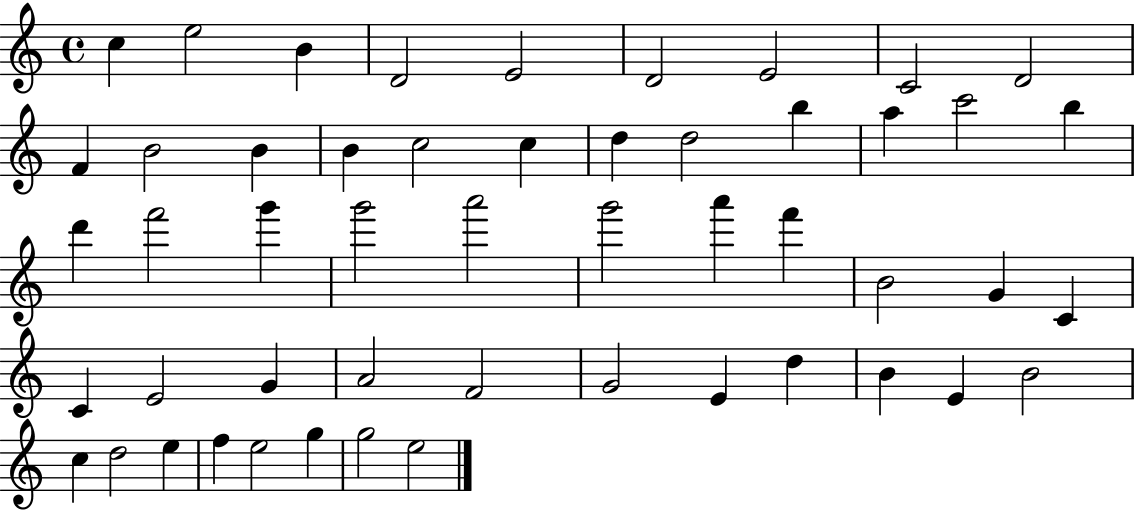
C5/q E5/h B4/q D4/h E4/h D4/h E4/h C4/h D4/h F4/q B4/h B4/q B4/q C5/h C5/q D5/q D5/h B5/q A5/q C6/h B5/q D6/q F6/h G6/q G6/h A6/h G6/h A6/q F6/q B4/h G4/q C4/q C4/q E4/h G4/q A4/h F4/h G4/h E4/q D5/q B4/q E4/q B4/h C5/q D5/h E5/q F5/q E5/h G5/q G5/h E5/h